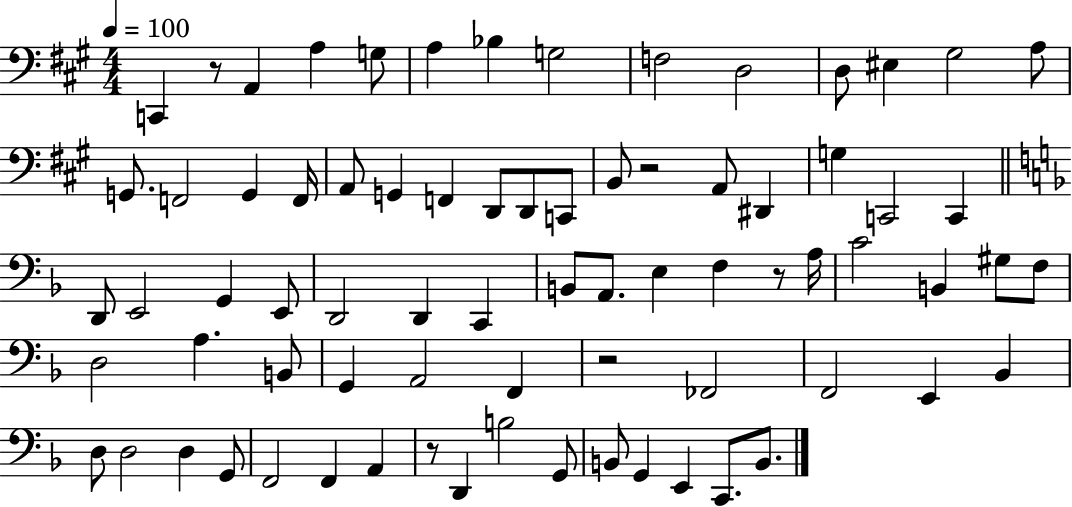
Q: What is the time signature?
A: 4/4